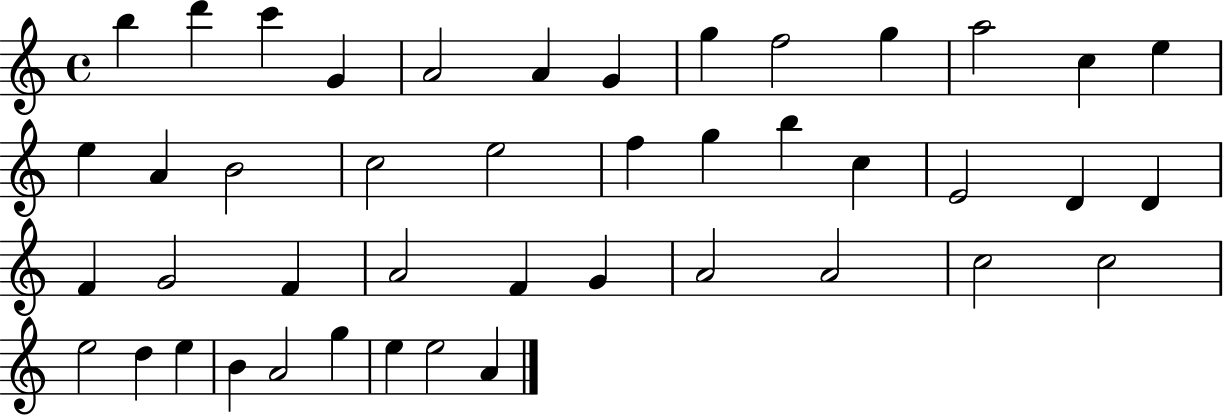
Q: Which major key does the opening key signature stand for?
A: C major